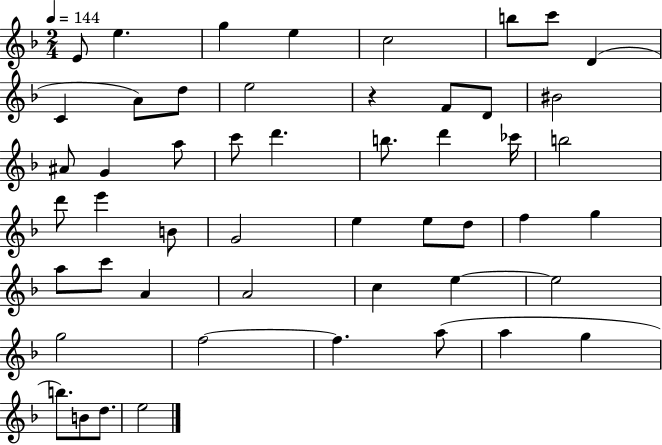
{
  \clef treble
  \numericTimeSignature
  \time 2/4
  \key f \major
  \tempo 4 = 144
  e'8 e''4. | g''4 e''4 | c''2 | b''8 c'''8 d'4( | \break c'4 a'8) d''8 | e''2 | r4 f'8 d'8 | bis'2 | \break ais'8 g'4 a''8 | c'''8 d'''4. | b''8. d'''4 ces'''16 | b''2 | \break d'''8 e'''4 b'8 | g'2 | e''4 e''8 d''8 | f''4 g''4 | \break a''8 c'''8 a'4 | a'2 | c''4 e''4~ | e''2 | \break g''2 | f''2~ | f''4. a''8( | a''4 g''4 | \break b''8.) b'8 d''8. | e''2 | \bar "|."
}